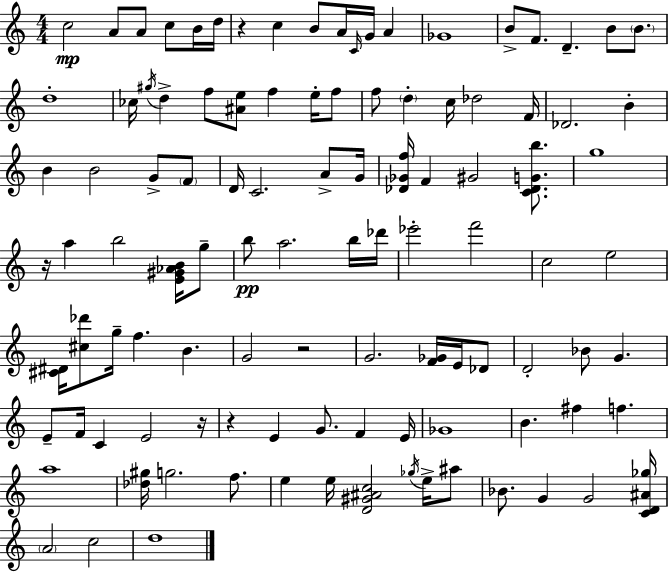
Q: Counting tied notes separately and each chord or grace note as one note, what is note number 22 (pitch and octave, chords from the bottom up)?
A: D5